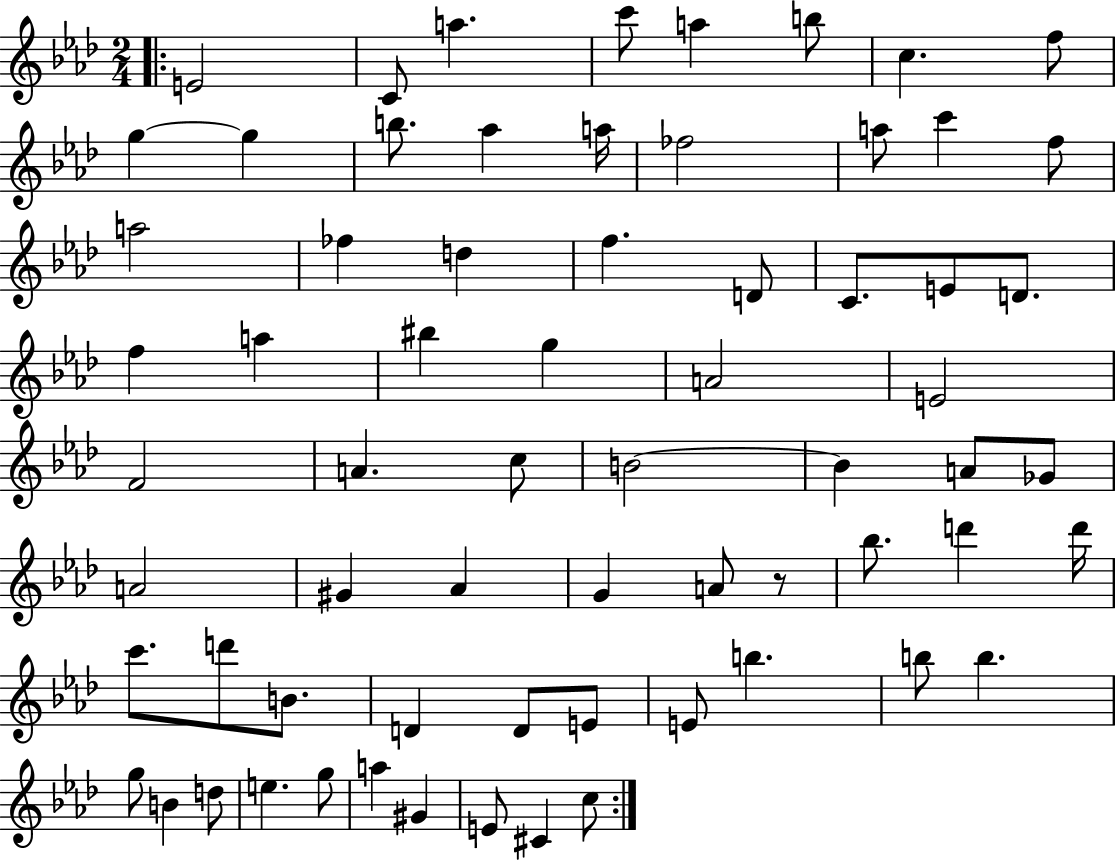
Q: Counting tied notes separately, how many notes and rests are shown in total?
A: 67